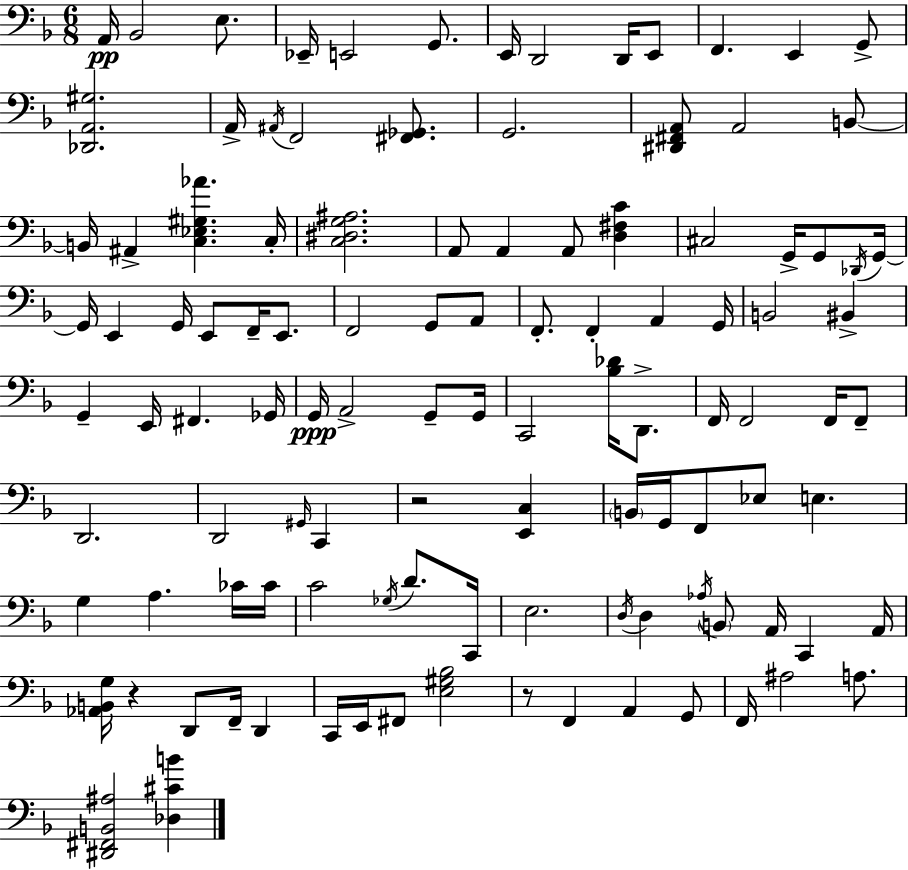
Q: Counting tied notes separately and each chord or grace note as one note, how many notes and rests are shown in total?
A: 111